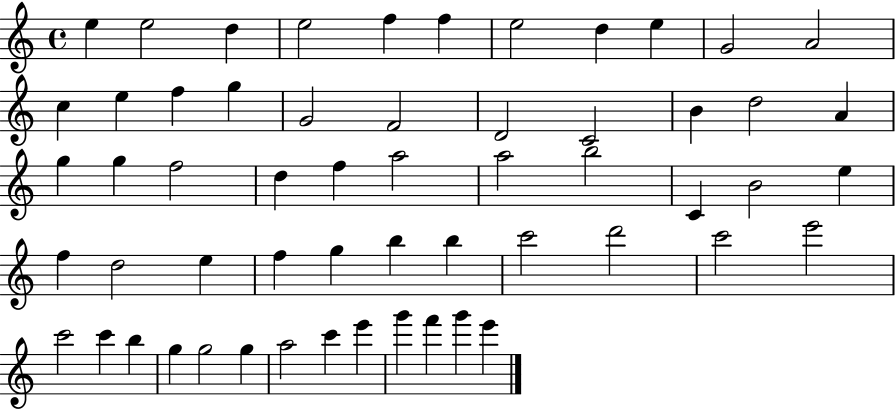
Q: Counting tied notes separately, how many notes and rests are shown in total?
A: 57